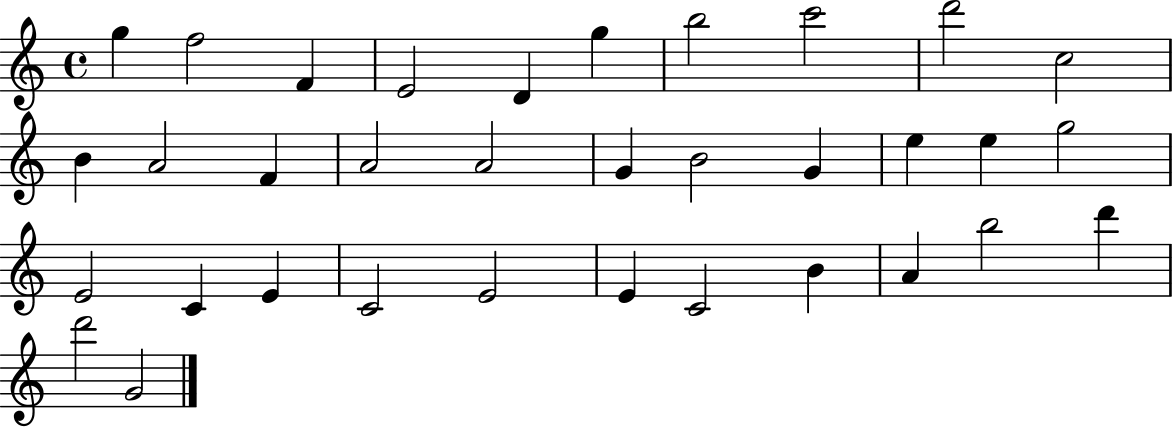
G5/q F5/h F4/q E4/h D4/q G5/q B5/h C6/h D6/h C5/h B4/q A4/h F4/q A4/h A4/h G4/q B4/h G4/q E5/q E5/q G5/h E4/h C4/q E4/q C4/h E4/h E4/q C4/h B4/q A4/q B5/h D6/q D6/h G4/h